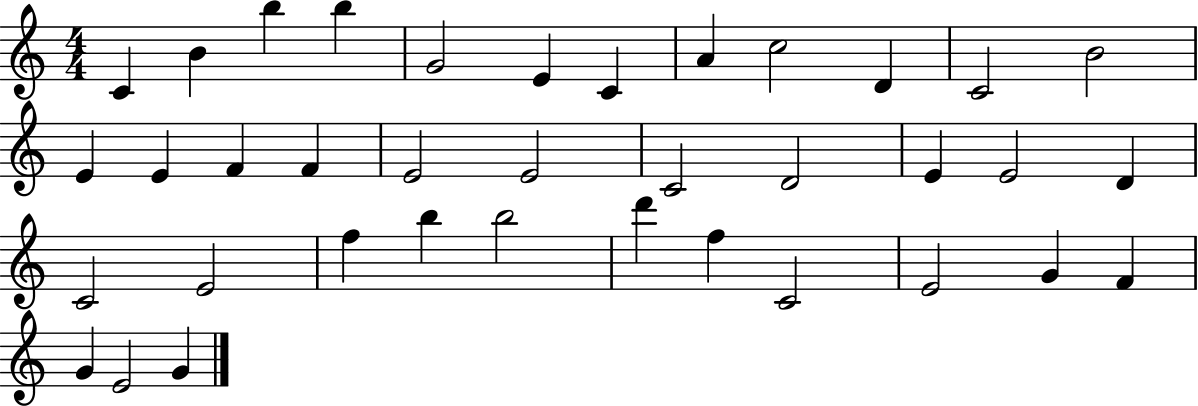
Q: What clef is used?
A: treble